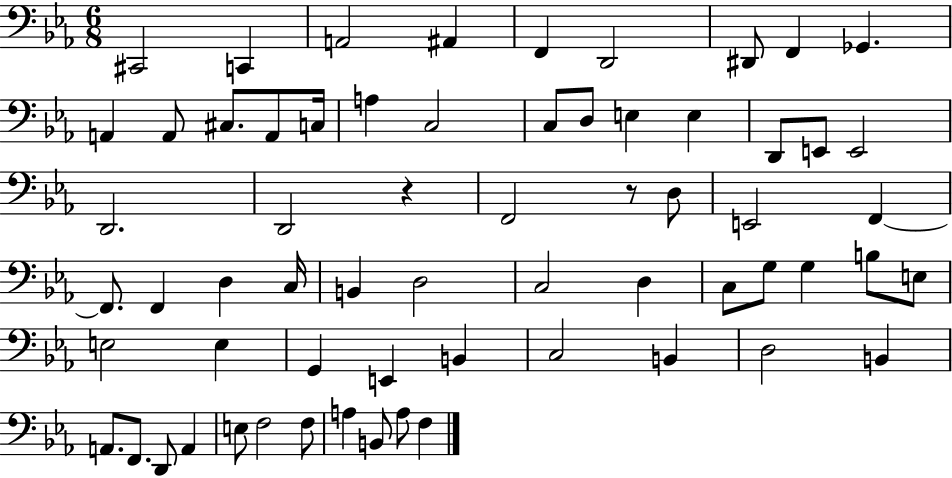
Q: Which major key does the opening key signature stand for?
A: Eb major